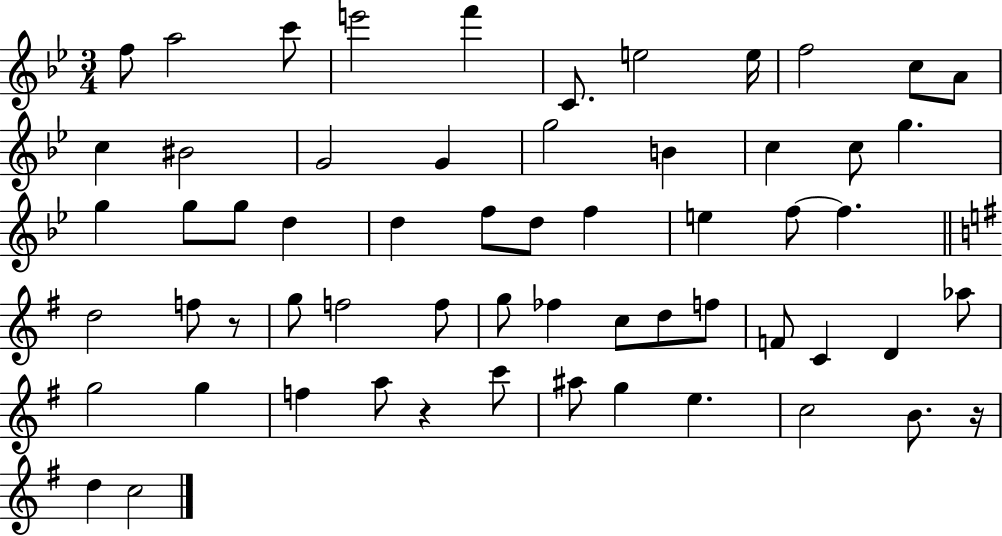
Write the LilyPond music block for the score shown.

{
  \clef treble
  \numericTimeSignature
  \time 3/4
  \key bes \major
  f''8 a''2 c'''8 | e'''2 f'''4 | c'8. e''2 e''16 | f''2 c''8 a'8 | \break c''4 bis'2 | g'2 g'4 | g''2 b'4 | c''4 c''8 g''4. | \break g''4 g''8 g''8 d''4 | d''4 f''8 d''8 f''4 | e''4 f''8~ f''4. | \bar "||" \break \key e \minor d''2 f''8 r8 | g''8 f''2 f''8 | g''8 fes''4 c''8 d''8 f''8 | f'8 c'4 d'4 aes''8 | \break g''2 g''4 | f''4 a''8 r4 c'''8 | ais''8 g''4 e''4. | c''2 b'8. r16 | \break d''4 c''2 | \bar "|."
}